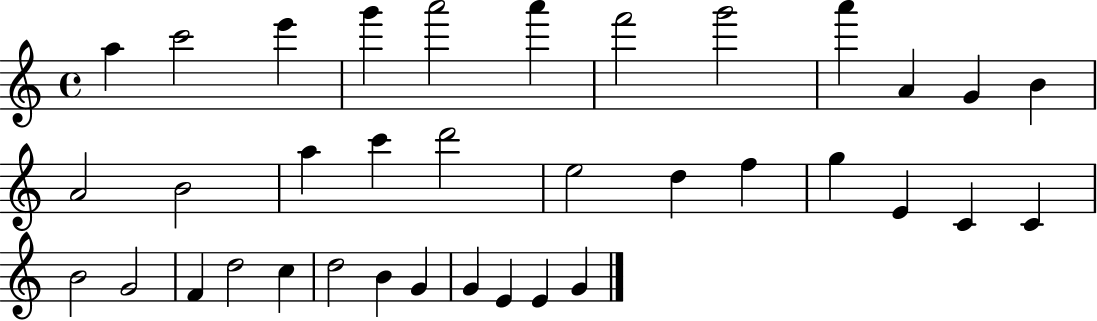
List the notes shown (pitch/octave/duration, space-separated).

A5/q C6/h E6/q G6/q A6/h A6/q F6/h G6/h A6/q A4/q G4/q B4/q A4/h B4/h A5/q C6/q D6/h E5/h D5/q F5/q G5/q E4/q C4/q C4/q B4/h G4/h F4/q D5/h C5/q D5/h B4/q G4/q G4/q E4/q E4/q G4/q